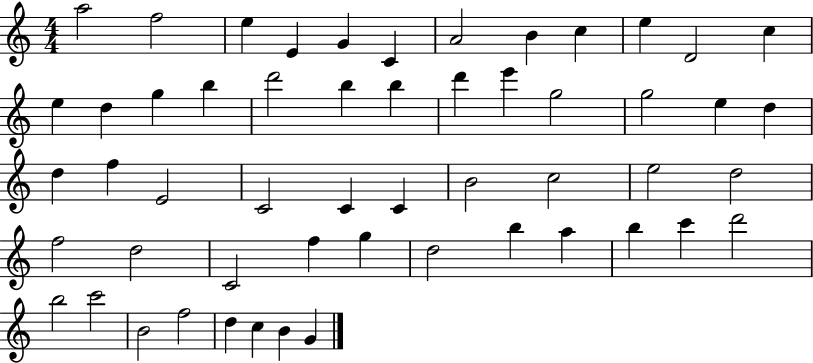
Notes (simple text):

A5/h F5/h E5/q E4/q G4/q C4/q A4/h B4/q C5/q E5/q D4/h C5/q E5/q D5/q G5/q B5/q D6/h B5/q B5/q D6/q E6/q G5/h G5/h E5/q D5/q D5/q F5/q E4/h C4/h C4/q C4/q B4/h C5/h E5/h D5/h F5/h D5/h C4/h F5/q G5/q D5/h B5/q A5/q B5/q C6/q D6/h B5/h C6/h B4/h F5/h D5/q C5/q B4/q G4/q